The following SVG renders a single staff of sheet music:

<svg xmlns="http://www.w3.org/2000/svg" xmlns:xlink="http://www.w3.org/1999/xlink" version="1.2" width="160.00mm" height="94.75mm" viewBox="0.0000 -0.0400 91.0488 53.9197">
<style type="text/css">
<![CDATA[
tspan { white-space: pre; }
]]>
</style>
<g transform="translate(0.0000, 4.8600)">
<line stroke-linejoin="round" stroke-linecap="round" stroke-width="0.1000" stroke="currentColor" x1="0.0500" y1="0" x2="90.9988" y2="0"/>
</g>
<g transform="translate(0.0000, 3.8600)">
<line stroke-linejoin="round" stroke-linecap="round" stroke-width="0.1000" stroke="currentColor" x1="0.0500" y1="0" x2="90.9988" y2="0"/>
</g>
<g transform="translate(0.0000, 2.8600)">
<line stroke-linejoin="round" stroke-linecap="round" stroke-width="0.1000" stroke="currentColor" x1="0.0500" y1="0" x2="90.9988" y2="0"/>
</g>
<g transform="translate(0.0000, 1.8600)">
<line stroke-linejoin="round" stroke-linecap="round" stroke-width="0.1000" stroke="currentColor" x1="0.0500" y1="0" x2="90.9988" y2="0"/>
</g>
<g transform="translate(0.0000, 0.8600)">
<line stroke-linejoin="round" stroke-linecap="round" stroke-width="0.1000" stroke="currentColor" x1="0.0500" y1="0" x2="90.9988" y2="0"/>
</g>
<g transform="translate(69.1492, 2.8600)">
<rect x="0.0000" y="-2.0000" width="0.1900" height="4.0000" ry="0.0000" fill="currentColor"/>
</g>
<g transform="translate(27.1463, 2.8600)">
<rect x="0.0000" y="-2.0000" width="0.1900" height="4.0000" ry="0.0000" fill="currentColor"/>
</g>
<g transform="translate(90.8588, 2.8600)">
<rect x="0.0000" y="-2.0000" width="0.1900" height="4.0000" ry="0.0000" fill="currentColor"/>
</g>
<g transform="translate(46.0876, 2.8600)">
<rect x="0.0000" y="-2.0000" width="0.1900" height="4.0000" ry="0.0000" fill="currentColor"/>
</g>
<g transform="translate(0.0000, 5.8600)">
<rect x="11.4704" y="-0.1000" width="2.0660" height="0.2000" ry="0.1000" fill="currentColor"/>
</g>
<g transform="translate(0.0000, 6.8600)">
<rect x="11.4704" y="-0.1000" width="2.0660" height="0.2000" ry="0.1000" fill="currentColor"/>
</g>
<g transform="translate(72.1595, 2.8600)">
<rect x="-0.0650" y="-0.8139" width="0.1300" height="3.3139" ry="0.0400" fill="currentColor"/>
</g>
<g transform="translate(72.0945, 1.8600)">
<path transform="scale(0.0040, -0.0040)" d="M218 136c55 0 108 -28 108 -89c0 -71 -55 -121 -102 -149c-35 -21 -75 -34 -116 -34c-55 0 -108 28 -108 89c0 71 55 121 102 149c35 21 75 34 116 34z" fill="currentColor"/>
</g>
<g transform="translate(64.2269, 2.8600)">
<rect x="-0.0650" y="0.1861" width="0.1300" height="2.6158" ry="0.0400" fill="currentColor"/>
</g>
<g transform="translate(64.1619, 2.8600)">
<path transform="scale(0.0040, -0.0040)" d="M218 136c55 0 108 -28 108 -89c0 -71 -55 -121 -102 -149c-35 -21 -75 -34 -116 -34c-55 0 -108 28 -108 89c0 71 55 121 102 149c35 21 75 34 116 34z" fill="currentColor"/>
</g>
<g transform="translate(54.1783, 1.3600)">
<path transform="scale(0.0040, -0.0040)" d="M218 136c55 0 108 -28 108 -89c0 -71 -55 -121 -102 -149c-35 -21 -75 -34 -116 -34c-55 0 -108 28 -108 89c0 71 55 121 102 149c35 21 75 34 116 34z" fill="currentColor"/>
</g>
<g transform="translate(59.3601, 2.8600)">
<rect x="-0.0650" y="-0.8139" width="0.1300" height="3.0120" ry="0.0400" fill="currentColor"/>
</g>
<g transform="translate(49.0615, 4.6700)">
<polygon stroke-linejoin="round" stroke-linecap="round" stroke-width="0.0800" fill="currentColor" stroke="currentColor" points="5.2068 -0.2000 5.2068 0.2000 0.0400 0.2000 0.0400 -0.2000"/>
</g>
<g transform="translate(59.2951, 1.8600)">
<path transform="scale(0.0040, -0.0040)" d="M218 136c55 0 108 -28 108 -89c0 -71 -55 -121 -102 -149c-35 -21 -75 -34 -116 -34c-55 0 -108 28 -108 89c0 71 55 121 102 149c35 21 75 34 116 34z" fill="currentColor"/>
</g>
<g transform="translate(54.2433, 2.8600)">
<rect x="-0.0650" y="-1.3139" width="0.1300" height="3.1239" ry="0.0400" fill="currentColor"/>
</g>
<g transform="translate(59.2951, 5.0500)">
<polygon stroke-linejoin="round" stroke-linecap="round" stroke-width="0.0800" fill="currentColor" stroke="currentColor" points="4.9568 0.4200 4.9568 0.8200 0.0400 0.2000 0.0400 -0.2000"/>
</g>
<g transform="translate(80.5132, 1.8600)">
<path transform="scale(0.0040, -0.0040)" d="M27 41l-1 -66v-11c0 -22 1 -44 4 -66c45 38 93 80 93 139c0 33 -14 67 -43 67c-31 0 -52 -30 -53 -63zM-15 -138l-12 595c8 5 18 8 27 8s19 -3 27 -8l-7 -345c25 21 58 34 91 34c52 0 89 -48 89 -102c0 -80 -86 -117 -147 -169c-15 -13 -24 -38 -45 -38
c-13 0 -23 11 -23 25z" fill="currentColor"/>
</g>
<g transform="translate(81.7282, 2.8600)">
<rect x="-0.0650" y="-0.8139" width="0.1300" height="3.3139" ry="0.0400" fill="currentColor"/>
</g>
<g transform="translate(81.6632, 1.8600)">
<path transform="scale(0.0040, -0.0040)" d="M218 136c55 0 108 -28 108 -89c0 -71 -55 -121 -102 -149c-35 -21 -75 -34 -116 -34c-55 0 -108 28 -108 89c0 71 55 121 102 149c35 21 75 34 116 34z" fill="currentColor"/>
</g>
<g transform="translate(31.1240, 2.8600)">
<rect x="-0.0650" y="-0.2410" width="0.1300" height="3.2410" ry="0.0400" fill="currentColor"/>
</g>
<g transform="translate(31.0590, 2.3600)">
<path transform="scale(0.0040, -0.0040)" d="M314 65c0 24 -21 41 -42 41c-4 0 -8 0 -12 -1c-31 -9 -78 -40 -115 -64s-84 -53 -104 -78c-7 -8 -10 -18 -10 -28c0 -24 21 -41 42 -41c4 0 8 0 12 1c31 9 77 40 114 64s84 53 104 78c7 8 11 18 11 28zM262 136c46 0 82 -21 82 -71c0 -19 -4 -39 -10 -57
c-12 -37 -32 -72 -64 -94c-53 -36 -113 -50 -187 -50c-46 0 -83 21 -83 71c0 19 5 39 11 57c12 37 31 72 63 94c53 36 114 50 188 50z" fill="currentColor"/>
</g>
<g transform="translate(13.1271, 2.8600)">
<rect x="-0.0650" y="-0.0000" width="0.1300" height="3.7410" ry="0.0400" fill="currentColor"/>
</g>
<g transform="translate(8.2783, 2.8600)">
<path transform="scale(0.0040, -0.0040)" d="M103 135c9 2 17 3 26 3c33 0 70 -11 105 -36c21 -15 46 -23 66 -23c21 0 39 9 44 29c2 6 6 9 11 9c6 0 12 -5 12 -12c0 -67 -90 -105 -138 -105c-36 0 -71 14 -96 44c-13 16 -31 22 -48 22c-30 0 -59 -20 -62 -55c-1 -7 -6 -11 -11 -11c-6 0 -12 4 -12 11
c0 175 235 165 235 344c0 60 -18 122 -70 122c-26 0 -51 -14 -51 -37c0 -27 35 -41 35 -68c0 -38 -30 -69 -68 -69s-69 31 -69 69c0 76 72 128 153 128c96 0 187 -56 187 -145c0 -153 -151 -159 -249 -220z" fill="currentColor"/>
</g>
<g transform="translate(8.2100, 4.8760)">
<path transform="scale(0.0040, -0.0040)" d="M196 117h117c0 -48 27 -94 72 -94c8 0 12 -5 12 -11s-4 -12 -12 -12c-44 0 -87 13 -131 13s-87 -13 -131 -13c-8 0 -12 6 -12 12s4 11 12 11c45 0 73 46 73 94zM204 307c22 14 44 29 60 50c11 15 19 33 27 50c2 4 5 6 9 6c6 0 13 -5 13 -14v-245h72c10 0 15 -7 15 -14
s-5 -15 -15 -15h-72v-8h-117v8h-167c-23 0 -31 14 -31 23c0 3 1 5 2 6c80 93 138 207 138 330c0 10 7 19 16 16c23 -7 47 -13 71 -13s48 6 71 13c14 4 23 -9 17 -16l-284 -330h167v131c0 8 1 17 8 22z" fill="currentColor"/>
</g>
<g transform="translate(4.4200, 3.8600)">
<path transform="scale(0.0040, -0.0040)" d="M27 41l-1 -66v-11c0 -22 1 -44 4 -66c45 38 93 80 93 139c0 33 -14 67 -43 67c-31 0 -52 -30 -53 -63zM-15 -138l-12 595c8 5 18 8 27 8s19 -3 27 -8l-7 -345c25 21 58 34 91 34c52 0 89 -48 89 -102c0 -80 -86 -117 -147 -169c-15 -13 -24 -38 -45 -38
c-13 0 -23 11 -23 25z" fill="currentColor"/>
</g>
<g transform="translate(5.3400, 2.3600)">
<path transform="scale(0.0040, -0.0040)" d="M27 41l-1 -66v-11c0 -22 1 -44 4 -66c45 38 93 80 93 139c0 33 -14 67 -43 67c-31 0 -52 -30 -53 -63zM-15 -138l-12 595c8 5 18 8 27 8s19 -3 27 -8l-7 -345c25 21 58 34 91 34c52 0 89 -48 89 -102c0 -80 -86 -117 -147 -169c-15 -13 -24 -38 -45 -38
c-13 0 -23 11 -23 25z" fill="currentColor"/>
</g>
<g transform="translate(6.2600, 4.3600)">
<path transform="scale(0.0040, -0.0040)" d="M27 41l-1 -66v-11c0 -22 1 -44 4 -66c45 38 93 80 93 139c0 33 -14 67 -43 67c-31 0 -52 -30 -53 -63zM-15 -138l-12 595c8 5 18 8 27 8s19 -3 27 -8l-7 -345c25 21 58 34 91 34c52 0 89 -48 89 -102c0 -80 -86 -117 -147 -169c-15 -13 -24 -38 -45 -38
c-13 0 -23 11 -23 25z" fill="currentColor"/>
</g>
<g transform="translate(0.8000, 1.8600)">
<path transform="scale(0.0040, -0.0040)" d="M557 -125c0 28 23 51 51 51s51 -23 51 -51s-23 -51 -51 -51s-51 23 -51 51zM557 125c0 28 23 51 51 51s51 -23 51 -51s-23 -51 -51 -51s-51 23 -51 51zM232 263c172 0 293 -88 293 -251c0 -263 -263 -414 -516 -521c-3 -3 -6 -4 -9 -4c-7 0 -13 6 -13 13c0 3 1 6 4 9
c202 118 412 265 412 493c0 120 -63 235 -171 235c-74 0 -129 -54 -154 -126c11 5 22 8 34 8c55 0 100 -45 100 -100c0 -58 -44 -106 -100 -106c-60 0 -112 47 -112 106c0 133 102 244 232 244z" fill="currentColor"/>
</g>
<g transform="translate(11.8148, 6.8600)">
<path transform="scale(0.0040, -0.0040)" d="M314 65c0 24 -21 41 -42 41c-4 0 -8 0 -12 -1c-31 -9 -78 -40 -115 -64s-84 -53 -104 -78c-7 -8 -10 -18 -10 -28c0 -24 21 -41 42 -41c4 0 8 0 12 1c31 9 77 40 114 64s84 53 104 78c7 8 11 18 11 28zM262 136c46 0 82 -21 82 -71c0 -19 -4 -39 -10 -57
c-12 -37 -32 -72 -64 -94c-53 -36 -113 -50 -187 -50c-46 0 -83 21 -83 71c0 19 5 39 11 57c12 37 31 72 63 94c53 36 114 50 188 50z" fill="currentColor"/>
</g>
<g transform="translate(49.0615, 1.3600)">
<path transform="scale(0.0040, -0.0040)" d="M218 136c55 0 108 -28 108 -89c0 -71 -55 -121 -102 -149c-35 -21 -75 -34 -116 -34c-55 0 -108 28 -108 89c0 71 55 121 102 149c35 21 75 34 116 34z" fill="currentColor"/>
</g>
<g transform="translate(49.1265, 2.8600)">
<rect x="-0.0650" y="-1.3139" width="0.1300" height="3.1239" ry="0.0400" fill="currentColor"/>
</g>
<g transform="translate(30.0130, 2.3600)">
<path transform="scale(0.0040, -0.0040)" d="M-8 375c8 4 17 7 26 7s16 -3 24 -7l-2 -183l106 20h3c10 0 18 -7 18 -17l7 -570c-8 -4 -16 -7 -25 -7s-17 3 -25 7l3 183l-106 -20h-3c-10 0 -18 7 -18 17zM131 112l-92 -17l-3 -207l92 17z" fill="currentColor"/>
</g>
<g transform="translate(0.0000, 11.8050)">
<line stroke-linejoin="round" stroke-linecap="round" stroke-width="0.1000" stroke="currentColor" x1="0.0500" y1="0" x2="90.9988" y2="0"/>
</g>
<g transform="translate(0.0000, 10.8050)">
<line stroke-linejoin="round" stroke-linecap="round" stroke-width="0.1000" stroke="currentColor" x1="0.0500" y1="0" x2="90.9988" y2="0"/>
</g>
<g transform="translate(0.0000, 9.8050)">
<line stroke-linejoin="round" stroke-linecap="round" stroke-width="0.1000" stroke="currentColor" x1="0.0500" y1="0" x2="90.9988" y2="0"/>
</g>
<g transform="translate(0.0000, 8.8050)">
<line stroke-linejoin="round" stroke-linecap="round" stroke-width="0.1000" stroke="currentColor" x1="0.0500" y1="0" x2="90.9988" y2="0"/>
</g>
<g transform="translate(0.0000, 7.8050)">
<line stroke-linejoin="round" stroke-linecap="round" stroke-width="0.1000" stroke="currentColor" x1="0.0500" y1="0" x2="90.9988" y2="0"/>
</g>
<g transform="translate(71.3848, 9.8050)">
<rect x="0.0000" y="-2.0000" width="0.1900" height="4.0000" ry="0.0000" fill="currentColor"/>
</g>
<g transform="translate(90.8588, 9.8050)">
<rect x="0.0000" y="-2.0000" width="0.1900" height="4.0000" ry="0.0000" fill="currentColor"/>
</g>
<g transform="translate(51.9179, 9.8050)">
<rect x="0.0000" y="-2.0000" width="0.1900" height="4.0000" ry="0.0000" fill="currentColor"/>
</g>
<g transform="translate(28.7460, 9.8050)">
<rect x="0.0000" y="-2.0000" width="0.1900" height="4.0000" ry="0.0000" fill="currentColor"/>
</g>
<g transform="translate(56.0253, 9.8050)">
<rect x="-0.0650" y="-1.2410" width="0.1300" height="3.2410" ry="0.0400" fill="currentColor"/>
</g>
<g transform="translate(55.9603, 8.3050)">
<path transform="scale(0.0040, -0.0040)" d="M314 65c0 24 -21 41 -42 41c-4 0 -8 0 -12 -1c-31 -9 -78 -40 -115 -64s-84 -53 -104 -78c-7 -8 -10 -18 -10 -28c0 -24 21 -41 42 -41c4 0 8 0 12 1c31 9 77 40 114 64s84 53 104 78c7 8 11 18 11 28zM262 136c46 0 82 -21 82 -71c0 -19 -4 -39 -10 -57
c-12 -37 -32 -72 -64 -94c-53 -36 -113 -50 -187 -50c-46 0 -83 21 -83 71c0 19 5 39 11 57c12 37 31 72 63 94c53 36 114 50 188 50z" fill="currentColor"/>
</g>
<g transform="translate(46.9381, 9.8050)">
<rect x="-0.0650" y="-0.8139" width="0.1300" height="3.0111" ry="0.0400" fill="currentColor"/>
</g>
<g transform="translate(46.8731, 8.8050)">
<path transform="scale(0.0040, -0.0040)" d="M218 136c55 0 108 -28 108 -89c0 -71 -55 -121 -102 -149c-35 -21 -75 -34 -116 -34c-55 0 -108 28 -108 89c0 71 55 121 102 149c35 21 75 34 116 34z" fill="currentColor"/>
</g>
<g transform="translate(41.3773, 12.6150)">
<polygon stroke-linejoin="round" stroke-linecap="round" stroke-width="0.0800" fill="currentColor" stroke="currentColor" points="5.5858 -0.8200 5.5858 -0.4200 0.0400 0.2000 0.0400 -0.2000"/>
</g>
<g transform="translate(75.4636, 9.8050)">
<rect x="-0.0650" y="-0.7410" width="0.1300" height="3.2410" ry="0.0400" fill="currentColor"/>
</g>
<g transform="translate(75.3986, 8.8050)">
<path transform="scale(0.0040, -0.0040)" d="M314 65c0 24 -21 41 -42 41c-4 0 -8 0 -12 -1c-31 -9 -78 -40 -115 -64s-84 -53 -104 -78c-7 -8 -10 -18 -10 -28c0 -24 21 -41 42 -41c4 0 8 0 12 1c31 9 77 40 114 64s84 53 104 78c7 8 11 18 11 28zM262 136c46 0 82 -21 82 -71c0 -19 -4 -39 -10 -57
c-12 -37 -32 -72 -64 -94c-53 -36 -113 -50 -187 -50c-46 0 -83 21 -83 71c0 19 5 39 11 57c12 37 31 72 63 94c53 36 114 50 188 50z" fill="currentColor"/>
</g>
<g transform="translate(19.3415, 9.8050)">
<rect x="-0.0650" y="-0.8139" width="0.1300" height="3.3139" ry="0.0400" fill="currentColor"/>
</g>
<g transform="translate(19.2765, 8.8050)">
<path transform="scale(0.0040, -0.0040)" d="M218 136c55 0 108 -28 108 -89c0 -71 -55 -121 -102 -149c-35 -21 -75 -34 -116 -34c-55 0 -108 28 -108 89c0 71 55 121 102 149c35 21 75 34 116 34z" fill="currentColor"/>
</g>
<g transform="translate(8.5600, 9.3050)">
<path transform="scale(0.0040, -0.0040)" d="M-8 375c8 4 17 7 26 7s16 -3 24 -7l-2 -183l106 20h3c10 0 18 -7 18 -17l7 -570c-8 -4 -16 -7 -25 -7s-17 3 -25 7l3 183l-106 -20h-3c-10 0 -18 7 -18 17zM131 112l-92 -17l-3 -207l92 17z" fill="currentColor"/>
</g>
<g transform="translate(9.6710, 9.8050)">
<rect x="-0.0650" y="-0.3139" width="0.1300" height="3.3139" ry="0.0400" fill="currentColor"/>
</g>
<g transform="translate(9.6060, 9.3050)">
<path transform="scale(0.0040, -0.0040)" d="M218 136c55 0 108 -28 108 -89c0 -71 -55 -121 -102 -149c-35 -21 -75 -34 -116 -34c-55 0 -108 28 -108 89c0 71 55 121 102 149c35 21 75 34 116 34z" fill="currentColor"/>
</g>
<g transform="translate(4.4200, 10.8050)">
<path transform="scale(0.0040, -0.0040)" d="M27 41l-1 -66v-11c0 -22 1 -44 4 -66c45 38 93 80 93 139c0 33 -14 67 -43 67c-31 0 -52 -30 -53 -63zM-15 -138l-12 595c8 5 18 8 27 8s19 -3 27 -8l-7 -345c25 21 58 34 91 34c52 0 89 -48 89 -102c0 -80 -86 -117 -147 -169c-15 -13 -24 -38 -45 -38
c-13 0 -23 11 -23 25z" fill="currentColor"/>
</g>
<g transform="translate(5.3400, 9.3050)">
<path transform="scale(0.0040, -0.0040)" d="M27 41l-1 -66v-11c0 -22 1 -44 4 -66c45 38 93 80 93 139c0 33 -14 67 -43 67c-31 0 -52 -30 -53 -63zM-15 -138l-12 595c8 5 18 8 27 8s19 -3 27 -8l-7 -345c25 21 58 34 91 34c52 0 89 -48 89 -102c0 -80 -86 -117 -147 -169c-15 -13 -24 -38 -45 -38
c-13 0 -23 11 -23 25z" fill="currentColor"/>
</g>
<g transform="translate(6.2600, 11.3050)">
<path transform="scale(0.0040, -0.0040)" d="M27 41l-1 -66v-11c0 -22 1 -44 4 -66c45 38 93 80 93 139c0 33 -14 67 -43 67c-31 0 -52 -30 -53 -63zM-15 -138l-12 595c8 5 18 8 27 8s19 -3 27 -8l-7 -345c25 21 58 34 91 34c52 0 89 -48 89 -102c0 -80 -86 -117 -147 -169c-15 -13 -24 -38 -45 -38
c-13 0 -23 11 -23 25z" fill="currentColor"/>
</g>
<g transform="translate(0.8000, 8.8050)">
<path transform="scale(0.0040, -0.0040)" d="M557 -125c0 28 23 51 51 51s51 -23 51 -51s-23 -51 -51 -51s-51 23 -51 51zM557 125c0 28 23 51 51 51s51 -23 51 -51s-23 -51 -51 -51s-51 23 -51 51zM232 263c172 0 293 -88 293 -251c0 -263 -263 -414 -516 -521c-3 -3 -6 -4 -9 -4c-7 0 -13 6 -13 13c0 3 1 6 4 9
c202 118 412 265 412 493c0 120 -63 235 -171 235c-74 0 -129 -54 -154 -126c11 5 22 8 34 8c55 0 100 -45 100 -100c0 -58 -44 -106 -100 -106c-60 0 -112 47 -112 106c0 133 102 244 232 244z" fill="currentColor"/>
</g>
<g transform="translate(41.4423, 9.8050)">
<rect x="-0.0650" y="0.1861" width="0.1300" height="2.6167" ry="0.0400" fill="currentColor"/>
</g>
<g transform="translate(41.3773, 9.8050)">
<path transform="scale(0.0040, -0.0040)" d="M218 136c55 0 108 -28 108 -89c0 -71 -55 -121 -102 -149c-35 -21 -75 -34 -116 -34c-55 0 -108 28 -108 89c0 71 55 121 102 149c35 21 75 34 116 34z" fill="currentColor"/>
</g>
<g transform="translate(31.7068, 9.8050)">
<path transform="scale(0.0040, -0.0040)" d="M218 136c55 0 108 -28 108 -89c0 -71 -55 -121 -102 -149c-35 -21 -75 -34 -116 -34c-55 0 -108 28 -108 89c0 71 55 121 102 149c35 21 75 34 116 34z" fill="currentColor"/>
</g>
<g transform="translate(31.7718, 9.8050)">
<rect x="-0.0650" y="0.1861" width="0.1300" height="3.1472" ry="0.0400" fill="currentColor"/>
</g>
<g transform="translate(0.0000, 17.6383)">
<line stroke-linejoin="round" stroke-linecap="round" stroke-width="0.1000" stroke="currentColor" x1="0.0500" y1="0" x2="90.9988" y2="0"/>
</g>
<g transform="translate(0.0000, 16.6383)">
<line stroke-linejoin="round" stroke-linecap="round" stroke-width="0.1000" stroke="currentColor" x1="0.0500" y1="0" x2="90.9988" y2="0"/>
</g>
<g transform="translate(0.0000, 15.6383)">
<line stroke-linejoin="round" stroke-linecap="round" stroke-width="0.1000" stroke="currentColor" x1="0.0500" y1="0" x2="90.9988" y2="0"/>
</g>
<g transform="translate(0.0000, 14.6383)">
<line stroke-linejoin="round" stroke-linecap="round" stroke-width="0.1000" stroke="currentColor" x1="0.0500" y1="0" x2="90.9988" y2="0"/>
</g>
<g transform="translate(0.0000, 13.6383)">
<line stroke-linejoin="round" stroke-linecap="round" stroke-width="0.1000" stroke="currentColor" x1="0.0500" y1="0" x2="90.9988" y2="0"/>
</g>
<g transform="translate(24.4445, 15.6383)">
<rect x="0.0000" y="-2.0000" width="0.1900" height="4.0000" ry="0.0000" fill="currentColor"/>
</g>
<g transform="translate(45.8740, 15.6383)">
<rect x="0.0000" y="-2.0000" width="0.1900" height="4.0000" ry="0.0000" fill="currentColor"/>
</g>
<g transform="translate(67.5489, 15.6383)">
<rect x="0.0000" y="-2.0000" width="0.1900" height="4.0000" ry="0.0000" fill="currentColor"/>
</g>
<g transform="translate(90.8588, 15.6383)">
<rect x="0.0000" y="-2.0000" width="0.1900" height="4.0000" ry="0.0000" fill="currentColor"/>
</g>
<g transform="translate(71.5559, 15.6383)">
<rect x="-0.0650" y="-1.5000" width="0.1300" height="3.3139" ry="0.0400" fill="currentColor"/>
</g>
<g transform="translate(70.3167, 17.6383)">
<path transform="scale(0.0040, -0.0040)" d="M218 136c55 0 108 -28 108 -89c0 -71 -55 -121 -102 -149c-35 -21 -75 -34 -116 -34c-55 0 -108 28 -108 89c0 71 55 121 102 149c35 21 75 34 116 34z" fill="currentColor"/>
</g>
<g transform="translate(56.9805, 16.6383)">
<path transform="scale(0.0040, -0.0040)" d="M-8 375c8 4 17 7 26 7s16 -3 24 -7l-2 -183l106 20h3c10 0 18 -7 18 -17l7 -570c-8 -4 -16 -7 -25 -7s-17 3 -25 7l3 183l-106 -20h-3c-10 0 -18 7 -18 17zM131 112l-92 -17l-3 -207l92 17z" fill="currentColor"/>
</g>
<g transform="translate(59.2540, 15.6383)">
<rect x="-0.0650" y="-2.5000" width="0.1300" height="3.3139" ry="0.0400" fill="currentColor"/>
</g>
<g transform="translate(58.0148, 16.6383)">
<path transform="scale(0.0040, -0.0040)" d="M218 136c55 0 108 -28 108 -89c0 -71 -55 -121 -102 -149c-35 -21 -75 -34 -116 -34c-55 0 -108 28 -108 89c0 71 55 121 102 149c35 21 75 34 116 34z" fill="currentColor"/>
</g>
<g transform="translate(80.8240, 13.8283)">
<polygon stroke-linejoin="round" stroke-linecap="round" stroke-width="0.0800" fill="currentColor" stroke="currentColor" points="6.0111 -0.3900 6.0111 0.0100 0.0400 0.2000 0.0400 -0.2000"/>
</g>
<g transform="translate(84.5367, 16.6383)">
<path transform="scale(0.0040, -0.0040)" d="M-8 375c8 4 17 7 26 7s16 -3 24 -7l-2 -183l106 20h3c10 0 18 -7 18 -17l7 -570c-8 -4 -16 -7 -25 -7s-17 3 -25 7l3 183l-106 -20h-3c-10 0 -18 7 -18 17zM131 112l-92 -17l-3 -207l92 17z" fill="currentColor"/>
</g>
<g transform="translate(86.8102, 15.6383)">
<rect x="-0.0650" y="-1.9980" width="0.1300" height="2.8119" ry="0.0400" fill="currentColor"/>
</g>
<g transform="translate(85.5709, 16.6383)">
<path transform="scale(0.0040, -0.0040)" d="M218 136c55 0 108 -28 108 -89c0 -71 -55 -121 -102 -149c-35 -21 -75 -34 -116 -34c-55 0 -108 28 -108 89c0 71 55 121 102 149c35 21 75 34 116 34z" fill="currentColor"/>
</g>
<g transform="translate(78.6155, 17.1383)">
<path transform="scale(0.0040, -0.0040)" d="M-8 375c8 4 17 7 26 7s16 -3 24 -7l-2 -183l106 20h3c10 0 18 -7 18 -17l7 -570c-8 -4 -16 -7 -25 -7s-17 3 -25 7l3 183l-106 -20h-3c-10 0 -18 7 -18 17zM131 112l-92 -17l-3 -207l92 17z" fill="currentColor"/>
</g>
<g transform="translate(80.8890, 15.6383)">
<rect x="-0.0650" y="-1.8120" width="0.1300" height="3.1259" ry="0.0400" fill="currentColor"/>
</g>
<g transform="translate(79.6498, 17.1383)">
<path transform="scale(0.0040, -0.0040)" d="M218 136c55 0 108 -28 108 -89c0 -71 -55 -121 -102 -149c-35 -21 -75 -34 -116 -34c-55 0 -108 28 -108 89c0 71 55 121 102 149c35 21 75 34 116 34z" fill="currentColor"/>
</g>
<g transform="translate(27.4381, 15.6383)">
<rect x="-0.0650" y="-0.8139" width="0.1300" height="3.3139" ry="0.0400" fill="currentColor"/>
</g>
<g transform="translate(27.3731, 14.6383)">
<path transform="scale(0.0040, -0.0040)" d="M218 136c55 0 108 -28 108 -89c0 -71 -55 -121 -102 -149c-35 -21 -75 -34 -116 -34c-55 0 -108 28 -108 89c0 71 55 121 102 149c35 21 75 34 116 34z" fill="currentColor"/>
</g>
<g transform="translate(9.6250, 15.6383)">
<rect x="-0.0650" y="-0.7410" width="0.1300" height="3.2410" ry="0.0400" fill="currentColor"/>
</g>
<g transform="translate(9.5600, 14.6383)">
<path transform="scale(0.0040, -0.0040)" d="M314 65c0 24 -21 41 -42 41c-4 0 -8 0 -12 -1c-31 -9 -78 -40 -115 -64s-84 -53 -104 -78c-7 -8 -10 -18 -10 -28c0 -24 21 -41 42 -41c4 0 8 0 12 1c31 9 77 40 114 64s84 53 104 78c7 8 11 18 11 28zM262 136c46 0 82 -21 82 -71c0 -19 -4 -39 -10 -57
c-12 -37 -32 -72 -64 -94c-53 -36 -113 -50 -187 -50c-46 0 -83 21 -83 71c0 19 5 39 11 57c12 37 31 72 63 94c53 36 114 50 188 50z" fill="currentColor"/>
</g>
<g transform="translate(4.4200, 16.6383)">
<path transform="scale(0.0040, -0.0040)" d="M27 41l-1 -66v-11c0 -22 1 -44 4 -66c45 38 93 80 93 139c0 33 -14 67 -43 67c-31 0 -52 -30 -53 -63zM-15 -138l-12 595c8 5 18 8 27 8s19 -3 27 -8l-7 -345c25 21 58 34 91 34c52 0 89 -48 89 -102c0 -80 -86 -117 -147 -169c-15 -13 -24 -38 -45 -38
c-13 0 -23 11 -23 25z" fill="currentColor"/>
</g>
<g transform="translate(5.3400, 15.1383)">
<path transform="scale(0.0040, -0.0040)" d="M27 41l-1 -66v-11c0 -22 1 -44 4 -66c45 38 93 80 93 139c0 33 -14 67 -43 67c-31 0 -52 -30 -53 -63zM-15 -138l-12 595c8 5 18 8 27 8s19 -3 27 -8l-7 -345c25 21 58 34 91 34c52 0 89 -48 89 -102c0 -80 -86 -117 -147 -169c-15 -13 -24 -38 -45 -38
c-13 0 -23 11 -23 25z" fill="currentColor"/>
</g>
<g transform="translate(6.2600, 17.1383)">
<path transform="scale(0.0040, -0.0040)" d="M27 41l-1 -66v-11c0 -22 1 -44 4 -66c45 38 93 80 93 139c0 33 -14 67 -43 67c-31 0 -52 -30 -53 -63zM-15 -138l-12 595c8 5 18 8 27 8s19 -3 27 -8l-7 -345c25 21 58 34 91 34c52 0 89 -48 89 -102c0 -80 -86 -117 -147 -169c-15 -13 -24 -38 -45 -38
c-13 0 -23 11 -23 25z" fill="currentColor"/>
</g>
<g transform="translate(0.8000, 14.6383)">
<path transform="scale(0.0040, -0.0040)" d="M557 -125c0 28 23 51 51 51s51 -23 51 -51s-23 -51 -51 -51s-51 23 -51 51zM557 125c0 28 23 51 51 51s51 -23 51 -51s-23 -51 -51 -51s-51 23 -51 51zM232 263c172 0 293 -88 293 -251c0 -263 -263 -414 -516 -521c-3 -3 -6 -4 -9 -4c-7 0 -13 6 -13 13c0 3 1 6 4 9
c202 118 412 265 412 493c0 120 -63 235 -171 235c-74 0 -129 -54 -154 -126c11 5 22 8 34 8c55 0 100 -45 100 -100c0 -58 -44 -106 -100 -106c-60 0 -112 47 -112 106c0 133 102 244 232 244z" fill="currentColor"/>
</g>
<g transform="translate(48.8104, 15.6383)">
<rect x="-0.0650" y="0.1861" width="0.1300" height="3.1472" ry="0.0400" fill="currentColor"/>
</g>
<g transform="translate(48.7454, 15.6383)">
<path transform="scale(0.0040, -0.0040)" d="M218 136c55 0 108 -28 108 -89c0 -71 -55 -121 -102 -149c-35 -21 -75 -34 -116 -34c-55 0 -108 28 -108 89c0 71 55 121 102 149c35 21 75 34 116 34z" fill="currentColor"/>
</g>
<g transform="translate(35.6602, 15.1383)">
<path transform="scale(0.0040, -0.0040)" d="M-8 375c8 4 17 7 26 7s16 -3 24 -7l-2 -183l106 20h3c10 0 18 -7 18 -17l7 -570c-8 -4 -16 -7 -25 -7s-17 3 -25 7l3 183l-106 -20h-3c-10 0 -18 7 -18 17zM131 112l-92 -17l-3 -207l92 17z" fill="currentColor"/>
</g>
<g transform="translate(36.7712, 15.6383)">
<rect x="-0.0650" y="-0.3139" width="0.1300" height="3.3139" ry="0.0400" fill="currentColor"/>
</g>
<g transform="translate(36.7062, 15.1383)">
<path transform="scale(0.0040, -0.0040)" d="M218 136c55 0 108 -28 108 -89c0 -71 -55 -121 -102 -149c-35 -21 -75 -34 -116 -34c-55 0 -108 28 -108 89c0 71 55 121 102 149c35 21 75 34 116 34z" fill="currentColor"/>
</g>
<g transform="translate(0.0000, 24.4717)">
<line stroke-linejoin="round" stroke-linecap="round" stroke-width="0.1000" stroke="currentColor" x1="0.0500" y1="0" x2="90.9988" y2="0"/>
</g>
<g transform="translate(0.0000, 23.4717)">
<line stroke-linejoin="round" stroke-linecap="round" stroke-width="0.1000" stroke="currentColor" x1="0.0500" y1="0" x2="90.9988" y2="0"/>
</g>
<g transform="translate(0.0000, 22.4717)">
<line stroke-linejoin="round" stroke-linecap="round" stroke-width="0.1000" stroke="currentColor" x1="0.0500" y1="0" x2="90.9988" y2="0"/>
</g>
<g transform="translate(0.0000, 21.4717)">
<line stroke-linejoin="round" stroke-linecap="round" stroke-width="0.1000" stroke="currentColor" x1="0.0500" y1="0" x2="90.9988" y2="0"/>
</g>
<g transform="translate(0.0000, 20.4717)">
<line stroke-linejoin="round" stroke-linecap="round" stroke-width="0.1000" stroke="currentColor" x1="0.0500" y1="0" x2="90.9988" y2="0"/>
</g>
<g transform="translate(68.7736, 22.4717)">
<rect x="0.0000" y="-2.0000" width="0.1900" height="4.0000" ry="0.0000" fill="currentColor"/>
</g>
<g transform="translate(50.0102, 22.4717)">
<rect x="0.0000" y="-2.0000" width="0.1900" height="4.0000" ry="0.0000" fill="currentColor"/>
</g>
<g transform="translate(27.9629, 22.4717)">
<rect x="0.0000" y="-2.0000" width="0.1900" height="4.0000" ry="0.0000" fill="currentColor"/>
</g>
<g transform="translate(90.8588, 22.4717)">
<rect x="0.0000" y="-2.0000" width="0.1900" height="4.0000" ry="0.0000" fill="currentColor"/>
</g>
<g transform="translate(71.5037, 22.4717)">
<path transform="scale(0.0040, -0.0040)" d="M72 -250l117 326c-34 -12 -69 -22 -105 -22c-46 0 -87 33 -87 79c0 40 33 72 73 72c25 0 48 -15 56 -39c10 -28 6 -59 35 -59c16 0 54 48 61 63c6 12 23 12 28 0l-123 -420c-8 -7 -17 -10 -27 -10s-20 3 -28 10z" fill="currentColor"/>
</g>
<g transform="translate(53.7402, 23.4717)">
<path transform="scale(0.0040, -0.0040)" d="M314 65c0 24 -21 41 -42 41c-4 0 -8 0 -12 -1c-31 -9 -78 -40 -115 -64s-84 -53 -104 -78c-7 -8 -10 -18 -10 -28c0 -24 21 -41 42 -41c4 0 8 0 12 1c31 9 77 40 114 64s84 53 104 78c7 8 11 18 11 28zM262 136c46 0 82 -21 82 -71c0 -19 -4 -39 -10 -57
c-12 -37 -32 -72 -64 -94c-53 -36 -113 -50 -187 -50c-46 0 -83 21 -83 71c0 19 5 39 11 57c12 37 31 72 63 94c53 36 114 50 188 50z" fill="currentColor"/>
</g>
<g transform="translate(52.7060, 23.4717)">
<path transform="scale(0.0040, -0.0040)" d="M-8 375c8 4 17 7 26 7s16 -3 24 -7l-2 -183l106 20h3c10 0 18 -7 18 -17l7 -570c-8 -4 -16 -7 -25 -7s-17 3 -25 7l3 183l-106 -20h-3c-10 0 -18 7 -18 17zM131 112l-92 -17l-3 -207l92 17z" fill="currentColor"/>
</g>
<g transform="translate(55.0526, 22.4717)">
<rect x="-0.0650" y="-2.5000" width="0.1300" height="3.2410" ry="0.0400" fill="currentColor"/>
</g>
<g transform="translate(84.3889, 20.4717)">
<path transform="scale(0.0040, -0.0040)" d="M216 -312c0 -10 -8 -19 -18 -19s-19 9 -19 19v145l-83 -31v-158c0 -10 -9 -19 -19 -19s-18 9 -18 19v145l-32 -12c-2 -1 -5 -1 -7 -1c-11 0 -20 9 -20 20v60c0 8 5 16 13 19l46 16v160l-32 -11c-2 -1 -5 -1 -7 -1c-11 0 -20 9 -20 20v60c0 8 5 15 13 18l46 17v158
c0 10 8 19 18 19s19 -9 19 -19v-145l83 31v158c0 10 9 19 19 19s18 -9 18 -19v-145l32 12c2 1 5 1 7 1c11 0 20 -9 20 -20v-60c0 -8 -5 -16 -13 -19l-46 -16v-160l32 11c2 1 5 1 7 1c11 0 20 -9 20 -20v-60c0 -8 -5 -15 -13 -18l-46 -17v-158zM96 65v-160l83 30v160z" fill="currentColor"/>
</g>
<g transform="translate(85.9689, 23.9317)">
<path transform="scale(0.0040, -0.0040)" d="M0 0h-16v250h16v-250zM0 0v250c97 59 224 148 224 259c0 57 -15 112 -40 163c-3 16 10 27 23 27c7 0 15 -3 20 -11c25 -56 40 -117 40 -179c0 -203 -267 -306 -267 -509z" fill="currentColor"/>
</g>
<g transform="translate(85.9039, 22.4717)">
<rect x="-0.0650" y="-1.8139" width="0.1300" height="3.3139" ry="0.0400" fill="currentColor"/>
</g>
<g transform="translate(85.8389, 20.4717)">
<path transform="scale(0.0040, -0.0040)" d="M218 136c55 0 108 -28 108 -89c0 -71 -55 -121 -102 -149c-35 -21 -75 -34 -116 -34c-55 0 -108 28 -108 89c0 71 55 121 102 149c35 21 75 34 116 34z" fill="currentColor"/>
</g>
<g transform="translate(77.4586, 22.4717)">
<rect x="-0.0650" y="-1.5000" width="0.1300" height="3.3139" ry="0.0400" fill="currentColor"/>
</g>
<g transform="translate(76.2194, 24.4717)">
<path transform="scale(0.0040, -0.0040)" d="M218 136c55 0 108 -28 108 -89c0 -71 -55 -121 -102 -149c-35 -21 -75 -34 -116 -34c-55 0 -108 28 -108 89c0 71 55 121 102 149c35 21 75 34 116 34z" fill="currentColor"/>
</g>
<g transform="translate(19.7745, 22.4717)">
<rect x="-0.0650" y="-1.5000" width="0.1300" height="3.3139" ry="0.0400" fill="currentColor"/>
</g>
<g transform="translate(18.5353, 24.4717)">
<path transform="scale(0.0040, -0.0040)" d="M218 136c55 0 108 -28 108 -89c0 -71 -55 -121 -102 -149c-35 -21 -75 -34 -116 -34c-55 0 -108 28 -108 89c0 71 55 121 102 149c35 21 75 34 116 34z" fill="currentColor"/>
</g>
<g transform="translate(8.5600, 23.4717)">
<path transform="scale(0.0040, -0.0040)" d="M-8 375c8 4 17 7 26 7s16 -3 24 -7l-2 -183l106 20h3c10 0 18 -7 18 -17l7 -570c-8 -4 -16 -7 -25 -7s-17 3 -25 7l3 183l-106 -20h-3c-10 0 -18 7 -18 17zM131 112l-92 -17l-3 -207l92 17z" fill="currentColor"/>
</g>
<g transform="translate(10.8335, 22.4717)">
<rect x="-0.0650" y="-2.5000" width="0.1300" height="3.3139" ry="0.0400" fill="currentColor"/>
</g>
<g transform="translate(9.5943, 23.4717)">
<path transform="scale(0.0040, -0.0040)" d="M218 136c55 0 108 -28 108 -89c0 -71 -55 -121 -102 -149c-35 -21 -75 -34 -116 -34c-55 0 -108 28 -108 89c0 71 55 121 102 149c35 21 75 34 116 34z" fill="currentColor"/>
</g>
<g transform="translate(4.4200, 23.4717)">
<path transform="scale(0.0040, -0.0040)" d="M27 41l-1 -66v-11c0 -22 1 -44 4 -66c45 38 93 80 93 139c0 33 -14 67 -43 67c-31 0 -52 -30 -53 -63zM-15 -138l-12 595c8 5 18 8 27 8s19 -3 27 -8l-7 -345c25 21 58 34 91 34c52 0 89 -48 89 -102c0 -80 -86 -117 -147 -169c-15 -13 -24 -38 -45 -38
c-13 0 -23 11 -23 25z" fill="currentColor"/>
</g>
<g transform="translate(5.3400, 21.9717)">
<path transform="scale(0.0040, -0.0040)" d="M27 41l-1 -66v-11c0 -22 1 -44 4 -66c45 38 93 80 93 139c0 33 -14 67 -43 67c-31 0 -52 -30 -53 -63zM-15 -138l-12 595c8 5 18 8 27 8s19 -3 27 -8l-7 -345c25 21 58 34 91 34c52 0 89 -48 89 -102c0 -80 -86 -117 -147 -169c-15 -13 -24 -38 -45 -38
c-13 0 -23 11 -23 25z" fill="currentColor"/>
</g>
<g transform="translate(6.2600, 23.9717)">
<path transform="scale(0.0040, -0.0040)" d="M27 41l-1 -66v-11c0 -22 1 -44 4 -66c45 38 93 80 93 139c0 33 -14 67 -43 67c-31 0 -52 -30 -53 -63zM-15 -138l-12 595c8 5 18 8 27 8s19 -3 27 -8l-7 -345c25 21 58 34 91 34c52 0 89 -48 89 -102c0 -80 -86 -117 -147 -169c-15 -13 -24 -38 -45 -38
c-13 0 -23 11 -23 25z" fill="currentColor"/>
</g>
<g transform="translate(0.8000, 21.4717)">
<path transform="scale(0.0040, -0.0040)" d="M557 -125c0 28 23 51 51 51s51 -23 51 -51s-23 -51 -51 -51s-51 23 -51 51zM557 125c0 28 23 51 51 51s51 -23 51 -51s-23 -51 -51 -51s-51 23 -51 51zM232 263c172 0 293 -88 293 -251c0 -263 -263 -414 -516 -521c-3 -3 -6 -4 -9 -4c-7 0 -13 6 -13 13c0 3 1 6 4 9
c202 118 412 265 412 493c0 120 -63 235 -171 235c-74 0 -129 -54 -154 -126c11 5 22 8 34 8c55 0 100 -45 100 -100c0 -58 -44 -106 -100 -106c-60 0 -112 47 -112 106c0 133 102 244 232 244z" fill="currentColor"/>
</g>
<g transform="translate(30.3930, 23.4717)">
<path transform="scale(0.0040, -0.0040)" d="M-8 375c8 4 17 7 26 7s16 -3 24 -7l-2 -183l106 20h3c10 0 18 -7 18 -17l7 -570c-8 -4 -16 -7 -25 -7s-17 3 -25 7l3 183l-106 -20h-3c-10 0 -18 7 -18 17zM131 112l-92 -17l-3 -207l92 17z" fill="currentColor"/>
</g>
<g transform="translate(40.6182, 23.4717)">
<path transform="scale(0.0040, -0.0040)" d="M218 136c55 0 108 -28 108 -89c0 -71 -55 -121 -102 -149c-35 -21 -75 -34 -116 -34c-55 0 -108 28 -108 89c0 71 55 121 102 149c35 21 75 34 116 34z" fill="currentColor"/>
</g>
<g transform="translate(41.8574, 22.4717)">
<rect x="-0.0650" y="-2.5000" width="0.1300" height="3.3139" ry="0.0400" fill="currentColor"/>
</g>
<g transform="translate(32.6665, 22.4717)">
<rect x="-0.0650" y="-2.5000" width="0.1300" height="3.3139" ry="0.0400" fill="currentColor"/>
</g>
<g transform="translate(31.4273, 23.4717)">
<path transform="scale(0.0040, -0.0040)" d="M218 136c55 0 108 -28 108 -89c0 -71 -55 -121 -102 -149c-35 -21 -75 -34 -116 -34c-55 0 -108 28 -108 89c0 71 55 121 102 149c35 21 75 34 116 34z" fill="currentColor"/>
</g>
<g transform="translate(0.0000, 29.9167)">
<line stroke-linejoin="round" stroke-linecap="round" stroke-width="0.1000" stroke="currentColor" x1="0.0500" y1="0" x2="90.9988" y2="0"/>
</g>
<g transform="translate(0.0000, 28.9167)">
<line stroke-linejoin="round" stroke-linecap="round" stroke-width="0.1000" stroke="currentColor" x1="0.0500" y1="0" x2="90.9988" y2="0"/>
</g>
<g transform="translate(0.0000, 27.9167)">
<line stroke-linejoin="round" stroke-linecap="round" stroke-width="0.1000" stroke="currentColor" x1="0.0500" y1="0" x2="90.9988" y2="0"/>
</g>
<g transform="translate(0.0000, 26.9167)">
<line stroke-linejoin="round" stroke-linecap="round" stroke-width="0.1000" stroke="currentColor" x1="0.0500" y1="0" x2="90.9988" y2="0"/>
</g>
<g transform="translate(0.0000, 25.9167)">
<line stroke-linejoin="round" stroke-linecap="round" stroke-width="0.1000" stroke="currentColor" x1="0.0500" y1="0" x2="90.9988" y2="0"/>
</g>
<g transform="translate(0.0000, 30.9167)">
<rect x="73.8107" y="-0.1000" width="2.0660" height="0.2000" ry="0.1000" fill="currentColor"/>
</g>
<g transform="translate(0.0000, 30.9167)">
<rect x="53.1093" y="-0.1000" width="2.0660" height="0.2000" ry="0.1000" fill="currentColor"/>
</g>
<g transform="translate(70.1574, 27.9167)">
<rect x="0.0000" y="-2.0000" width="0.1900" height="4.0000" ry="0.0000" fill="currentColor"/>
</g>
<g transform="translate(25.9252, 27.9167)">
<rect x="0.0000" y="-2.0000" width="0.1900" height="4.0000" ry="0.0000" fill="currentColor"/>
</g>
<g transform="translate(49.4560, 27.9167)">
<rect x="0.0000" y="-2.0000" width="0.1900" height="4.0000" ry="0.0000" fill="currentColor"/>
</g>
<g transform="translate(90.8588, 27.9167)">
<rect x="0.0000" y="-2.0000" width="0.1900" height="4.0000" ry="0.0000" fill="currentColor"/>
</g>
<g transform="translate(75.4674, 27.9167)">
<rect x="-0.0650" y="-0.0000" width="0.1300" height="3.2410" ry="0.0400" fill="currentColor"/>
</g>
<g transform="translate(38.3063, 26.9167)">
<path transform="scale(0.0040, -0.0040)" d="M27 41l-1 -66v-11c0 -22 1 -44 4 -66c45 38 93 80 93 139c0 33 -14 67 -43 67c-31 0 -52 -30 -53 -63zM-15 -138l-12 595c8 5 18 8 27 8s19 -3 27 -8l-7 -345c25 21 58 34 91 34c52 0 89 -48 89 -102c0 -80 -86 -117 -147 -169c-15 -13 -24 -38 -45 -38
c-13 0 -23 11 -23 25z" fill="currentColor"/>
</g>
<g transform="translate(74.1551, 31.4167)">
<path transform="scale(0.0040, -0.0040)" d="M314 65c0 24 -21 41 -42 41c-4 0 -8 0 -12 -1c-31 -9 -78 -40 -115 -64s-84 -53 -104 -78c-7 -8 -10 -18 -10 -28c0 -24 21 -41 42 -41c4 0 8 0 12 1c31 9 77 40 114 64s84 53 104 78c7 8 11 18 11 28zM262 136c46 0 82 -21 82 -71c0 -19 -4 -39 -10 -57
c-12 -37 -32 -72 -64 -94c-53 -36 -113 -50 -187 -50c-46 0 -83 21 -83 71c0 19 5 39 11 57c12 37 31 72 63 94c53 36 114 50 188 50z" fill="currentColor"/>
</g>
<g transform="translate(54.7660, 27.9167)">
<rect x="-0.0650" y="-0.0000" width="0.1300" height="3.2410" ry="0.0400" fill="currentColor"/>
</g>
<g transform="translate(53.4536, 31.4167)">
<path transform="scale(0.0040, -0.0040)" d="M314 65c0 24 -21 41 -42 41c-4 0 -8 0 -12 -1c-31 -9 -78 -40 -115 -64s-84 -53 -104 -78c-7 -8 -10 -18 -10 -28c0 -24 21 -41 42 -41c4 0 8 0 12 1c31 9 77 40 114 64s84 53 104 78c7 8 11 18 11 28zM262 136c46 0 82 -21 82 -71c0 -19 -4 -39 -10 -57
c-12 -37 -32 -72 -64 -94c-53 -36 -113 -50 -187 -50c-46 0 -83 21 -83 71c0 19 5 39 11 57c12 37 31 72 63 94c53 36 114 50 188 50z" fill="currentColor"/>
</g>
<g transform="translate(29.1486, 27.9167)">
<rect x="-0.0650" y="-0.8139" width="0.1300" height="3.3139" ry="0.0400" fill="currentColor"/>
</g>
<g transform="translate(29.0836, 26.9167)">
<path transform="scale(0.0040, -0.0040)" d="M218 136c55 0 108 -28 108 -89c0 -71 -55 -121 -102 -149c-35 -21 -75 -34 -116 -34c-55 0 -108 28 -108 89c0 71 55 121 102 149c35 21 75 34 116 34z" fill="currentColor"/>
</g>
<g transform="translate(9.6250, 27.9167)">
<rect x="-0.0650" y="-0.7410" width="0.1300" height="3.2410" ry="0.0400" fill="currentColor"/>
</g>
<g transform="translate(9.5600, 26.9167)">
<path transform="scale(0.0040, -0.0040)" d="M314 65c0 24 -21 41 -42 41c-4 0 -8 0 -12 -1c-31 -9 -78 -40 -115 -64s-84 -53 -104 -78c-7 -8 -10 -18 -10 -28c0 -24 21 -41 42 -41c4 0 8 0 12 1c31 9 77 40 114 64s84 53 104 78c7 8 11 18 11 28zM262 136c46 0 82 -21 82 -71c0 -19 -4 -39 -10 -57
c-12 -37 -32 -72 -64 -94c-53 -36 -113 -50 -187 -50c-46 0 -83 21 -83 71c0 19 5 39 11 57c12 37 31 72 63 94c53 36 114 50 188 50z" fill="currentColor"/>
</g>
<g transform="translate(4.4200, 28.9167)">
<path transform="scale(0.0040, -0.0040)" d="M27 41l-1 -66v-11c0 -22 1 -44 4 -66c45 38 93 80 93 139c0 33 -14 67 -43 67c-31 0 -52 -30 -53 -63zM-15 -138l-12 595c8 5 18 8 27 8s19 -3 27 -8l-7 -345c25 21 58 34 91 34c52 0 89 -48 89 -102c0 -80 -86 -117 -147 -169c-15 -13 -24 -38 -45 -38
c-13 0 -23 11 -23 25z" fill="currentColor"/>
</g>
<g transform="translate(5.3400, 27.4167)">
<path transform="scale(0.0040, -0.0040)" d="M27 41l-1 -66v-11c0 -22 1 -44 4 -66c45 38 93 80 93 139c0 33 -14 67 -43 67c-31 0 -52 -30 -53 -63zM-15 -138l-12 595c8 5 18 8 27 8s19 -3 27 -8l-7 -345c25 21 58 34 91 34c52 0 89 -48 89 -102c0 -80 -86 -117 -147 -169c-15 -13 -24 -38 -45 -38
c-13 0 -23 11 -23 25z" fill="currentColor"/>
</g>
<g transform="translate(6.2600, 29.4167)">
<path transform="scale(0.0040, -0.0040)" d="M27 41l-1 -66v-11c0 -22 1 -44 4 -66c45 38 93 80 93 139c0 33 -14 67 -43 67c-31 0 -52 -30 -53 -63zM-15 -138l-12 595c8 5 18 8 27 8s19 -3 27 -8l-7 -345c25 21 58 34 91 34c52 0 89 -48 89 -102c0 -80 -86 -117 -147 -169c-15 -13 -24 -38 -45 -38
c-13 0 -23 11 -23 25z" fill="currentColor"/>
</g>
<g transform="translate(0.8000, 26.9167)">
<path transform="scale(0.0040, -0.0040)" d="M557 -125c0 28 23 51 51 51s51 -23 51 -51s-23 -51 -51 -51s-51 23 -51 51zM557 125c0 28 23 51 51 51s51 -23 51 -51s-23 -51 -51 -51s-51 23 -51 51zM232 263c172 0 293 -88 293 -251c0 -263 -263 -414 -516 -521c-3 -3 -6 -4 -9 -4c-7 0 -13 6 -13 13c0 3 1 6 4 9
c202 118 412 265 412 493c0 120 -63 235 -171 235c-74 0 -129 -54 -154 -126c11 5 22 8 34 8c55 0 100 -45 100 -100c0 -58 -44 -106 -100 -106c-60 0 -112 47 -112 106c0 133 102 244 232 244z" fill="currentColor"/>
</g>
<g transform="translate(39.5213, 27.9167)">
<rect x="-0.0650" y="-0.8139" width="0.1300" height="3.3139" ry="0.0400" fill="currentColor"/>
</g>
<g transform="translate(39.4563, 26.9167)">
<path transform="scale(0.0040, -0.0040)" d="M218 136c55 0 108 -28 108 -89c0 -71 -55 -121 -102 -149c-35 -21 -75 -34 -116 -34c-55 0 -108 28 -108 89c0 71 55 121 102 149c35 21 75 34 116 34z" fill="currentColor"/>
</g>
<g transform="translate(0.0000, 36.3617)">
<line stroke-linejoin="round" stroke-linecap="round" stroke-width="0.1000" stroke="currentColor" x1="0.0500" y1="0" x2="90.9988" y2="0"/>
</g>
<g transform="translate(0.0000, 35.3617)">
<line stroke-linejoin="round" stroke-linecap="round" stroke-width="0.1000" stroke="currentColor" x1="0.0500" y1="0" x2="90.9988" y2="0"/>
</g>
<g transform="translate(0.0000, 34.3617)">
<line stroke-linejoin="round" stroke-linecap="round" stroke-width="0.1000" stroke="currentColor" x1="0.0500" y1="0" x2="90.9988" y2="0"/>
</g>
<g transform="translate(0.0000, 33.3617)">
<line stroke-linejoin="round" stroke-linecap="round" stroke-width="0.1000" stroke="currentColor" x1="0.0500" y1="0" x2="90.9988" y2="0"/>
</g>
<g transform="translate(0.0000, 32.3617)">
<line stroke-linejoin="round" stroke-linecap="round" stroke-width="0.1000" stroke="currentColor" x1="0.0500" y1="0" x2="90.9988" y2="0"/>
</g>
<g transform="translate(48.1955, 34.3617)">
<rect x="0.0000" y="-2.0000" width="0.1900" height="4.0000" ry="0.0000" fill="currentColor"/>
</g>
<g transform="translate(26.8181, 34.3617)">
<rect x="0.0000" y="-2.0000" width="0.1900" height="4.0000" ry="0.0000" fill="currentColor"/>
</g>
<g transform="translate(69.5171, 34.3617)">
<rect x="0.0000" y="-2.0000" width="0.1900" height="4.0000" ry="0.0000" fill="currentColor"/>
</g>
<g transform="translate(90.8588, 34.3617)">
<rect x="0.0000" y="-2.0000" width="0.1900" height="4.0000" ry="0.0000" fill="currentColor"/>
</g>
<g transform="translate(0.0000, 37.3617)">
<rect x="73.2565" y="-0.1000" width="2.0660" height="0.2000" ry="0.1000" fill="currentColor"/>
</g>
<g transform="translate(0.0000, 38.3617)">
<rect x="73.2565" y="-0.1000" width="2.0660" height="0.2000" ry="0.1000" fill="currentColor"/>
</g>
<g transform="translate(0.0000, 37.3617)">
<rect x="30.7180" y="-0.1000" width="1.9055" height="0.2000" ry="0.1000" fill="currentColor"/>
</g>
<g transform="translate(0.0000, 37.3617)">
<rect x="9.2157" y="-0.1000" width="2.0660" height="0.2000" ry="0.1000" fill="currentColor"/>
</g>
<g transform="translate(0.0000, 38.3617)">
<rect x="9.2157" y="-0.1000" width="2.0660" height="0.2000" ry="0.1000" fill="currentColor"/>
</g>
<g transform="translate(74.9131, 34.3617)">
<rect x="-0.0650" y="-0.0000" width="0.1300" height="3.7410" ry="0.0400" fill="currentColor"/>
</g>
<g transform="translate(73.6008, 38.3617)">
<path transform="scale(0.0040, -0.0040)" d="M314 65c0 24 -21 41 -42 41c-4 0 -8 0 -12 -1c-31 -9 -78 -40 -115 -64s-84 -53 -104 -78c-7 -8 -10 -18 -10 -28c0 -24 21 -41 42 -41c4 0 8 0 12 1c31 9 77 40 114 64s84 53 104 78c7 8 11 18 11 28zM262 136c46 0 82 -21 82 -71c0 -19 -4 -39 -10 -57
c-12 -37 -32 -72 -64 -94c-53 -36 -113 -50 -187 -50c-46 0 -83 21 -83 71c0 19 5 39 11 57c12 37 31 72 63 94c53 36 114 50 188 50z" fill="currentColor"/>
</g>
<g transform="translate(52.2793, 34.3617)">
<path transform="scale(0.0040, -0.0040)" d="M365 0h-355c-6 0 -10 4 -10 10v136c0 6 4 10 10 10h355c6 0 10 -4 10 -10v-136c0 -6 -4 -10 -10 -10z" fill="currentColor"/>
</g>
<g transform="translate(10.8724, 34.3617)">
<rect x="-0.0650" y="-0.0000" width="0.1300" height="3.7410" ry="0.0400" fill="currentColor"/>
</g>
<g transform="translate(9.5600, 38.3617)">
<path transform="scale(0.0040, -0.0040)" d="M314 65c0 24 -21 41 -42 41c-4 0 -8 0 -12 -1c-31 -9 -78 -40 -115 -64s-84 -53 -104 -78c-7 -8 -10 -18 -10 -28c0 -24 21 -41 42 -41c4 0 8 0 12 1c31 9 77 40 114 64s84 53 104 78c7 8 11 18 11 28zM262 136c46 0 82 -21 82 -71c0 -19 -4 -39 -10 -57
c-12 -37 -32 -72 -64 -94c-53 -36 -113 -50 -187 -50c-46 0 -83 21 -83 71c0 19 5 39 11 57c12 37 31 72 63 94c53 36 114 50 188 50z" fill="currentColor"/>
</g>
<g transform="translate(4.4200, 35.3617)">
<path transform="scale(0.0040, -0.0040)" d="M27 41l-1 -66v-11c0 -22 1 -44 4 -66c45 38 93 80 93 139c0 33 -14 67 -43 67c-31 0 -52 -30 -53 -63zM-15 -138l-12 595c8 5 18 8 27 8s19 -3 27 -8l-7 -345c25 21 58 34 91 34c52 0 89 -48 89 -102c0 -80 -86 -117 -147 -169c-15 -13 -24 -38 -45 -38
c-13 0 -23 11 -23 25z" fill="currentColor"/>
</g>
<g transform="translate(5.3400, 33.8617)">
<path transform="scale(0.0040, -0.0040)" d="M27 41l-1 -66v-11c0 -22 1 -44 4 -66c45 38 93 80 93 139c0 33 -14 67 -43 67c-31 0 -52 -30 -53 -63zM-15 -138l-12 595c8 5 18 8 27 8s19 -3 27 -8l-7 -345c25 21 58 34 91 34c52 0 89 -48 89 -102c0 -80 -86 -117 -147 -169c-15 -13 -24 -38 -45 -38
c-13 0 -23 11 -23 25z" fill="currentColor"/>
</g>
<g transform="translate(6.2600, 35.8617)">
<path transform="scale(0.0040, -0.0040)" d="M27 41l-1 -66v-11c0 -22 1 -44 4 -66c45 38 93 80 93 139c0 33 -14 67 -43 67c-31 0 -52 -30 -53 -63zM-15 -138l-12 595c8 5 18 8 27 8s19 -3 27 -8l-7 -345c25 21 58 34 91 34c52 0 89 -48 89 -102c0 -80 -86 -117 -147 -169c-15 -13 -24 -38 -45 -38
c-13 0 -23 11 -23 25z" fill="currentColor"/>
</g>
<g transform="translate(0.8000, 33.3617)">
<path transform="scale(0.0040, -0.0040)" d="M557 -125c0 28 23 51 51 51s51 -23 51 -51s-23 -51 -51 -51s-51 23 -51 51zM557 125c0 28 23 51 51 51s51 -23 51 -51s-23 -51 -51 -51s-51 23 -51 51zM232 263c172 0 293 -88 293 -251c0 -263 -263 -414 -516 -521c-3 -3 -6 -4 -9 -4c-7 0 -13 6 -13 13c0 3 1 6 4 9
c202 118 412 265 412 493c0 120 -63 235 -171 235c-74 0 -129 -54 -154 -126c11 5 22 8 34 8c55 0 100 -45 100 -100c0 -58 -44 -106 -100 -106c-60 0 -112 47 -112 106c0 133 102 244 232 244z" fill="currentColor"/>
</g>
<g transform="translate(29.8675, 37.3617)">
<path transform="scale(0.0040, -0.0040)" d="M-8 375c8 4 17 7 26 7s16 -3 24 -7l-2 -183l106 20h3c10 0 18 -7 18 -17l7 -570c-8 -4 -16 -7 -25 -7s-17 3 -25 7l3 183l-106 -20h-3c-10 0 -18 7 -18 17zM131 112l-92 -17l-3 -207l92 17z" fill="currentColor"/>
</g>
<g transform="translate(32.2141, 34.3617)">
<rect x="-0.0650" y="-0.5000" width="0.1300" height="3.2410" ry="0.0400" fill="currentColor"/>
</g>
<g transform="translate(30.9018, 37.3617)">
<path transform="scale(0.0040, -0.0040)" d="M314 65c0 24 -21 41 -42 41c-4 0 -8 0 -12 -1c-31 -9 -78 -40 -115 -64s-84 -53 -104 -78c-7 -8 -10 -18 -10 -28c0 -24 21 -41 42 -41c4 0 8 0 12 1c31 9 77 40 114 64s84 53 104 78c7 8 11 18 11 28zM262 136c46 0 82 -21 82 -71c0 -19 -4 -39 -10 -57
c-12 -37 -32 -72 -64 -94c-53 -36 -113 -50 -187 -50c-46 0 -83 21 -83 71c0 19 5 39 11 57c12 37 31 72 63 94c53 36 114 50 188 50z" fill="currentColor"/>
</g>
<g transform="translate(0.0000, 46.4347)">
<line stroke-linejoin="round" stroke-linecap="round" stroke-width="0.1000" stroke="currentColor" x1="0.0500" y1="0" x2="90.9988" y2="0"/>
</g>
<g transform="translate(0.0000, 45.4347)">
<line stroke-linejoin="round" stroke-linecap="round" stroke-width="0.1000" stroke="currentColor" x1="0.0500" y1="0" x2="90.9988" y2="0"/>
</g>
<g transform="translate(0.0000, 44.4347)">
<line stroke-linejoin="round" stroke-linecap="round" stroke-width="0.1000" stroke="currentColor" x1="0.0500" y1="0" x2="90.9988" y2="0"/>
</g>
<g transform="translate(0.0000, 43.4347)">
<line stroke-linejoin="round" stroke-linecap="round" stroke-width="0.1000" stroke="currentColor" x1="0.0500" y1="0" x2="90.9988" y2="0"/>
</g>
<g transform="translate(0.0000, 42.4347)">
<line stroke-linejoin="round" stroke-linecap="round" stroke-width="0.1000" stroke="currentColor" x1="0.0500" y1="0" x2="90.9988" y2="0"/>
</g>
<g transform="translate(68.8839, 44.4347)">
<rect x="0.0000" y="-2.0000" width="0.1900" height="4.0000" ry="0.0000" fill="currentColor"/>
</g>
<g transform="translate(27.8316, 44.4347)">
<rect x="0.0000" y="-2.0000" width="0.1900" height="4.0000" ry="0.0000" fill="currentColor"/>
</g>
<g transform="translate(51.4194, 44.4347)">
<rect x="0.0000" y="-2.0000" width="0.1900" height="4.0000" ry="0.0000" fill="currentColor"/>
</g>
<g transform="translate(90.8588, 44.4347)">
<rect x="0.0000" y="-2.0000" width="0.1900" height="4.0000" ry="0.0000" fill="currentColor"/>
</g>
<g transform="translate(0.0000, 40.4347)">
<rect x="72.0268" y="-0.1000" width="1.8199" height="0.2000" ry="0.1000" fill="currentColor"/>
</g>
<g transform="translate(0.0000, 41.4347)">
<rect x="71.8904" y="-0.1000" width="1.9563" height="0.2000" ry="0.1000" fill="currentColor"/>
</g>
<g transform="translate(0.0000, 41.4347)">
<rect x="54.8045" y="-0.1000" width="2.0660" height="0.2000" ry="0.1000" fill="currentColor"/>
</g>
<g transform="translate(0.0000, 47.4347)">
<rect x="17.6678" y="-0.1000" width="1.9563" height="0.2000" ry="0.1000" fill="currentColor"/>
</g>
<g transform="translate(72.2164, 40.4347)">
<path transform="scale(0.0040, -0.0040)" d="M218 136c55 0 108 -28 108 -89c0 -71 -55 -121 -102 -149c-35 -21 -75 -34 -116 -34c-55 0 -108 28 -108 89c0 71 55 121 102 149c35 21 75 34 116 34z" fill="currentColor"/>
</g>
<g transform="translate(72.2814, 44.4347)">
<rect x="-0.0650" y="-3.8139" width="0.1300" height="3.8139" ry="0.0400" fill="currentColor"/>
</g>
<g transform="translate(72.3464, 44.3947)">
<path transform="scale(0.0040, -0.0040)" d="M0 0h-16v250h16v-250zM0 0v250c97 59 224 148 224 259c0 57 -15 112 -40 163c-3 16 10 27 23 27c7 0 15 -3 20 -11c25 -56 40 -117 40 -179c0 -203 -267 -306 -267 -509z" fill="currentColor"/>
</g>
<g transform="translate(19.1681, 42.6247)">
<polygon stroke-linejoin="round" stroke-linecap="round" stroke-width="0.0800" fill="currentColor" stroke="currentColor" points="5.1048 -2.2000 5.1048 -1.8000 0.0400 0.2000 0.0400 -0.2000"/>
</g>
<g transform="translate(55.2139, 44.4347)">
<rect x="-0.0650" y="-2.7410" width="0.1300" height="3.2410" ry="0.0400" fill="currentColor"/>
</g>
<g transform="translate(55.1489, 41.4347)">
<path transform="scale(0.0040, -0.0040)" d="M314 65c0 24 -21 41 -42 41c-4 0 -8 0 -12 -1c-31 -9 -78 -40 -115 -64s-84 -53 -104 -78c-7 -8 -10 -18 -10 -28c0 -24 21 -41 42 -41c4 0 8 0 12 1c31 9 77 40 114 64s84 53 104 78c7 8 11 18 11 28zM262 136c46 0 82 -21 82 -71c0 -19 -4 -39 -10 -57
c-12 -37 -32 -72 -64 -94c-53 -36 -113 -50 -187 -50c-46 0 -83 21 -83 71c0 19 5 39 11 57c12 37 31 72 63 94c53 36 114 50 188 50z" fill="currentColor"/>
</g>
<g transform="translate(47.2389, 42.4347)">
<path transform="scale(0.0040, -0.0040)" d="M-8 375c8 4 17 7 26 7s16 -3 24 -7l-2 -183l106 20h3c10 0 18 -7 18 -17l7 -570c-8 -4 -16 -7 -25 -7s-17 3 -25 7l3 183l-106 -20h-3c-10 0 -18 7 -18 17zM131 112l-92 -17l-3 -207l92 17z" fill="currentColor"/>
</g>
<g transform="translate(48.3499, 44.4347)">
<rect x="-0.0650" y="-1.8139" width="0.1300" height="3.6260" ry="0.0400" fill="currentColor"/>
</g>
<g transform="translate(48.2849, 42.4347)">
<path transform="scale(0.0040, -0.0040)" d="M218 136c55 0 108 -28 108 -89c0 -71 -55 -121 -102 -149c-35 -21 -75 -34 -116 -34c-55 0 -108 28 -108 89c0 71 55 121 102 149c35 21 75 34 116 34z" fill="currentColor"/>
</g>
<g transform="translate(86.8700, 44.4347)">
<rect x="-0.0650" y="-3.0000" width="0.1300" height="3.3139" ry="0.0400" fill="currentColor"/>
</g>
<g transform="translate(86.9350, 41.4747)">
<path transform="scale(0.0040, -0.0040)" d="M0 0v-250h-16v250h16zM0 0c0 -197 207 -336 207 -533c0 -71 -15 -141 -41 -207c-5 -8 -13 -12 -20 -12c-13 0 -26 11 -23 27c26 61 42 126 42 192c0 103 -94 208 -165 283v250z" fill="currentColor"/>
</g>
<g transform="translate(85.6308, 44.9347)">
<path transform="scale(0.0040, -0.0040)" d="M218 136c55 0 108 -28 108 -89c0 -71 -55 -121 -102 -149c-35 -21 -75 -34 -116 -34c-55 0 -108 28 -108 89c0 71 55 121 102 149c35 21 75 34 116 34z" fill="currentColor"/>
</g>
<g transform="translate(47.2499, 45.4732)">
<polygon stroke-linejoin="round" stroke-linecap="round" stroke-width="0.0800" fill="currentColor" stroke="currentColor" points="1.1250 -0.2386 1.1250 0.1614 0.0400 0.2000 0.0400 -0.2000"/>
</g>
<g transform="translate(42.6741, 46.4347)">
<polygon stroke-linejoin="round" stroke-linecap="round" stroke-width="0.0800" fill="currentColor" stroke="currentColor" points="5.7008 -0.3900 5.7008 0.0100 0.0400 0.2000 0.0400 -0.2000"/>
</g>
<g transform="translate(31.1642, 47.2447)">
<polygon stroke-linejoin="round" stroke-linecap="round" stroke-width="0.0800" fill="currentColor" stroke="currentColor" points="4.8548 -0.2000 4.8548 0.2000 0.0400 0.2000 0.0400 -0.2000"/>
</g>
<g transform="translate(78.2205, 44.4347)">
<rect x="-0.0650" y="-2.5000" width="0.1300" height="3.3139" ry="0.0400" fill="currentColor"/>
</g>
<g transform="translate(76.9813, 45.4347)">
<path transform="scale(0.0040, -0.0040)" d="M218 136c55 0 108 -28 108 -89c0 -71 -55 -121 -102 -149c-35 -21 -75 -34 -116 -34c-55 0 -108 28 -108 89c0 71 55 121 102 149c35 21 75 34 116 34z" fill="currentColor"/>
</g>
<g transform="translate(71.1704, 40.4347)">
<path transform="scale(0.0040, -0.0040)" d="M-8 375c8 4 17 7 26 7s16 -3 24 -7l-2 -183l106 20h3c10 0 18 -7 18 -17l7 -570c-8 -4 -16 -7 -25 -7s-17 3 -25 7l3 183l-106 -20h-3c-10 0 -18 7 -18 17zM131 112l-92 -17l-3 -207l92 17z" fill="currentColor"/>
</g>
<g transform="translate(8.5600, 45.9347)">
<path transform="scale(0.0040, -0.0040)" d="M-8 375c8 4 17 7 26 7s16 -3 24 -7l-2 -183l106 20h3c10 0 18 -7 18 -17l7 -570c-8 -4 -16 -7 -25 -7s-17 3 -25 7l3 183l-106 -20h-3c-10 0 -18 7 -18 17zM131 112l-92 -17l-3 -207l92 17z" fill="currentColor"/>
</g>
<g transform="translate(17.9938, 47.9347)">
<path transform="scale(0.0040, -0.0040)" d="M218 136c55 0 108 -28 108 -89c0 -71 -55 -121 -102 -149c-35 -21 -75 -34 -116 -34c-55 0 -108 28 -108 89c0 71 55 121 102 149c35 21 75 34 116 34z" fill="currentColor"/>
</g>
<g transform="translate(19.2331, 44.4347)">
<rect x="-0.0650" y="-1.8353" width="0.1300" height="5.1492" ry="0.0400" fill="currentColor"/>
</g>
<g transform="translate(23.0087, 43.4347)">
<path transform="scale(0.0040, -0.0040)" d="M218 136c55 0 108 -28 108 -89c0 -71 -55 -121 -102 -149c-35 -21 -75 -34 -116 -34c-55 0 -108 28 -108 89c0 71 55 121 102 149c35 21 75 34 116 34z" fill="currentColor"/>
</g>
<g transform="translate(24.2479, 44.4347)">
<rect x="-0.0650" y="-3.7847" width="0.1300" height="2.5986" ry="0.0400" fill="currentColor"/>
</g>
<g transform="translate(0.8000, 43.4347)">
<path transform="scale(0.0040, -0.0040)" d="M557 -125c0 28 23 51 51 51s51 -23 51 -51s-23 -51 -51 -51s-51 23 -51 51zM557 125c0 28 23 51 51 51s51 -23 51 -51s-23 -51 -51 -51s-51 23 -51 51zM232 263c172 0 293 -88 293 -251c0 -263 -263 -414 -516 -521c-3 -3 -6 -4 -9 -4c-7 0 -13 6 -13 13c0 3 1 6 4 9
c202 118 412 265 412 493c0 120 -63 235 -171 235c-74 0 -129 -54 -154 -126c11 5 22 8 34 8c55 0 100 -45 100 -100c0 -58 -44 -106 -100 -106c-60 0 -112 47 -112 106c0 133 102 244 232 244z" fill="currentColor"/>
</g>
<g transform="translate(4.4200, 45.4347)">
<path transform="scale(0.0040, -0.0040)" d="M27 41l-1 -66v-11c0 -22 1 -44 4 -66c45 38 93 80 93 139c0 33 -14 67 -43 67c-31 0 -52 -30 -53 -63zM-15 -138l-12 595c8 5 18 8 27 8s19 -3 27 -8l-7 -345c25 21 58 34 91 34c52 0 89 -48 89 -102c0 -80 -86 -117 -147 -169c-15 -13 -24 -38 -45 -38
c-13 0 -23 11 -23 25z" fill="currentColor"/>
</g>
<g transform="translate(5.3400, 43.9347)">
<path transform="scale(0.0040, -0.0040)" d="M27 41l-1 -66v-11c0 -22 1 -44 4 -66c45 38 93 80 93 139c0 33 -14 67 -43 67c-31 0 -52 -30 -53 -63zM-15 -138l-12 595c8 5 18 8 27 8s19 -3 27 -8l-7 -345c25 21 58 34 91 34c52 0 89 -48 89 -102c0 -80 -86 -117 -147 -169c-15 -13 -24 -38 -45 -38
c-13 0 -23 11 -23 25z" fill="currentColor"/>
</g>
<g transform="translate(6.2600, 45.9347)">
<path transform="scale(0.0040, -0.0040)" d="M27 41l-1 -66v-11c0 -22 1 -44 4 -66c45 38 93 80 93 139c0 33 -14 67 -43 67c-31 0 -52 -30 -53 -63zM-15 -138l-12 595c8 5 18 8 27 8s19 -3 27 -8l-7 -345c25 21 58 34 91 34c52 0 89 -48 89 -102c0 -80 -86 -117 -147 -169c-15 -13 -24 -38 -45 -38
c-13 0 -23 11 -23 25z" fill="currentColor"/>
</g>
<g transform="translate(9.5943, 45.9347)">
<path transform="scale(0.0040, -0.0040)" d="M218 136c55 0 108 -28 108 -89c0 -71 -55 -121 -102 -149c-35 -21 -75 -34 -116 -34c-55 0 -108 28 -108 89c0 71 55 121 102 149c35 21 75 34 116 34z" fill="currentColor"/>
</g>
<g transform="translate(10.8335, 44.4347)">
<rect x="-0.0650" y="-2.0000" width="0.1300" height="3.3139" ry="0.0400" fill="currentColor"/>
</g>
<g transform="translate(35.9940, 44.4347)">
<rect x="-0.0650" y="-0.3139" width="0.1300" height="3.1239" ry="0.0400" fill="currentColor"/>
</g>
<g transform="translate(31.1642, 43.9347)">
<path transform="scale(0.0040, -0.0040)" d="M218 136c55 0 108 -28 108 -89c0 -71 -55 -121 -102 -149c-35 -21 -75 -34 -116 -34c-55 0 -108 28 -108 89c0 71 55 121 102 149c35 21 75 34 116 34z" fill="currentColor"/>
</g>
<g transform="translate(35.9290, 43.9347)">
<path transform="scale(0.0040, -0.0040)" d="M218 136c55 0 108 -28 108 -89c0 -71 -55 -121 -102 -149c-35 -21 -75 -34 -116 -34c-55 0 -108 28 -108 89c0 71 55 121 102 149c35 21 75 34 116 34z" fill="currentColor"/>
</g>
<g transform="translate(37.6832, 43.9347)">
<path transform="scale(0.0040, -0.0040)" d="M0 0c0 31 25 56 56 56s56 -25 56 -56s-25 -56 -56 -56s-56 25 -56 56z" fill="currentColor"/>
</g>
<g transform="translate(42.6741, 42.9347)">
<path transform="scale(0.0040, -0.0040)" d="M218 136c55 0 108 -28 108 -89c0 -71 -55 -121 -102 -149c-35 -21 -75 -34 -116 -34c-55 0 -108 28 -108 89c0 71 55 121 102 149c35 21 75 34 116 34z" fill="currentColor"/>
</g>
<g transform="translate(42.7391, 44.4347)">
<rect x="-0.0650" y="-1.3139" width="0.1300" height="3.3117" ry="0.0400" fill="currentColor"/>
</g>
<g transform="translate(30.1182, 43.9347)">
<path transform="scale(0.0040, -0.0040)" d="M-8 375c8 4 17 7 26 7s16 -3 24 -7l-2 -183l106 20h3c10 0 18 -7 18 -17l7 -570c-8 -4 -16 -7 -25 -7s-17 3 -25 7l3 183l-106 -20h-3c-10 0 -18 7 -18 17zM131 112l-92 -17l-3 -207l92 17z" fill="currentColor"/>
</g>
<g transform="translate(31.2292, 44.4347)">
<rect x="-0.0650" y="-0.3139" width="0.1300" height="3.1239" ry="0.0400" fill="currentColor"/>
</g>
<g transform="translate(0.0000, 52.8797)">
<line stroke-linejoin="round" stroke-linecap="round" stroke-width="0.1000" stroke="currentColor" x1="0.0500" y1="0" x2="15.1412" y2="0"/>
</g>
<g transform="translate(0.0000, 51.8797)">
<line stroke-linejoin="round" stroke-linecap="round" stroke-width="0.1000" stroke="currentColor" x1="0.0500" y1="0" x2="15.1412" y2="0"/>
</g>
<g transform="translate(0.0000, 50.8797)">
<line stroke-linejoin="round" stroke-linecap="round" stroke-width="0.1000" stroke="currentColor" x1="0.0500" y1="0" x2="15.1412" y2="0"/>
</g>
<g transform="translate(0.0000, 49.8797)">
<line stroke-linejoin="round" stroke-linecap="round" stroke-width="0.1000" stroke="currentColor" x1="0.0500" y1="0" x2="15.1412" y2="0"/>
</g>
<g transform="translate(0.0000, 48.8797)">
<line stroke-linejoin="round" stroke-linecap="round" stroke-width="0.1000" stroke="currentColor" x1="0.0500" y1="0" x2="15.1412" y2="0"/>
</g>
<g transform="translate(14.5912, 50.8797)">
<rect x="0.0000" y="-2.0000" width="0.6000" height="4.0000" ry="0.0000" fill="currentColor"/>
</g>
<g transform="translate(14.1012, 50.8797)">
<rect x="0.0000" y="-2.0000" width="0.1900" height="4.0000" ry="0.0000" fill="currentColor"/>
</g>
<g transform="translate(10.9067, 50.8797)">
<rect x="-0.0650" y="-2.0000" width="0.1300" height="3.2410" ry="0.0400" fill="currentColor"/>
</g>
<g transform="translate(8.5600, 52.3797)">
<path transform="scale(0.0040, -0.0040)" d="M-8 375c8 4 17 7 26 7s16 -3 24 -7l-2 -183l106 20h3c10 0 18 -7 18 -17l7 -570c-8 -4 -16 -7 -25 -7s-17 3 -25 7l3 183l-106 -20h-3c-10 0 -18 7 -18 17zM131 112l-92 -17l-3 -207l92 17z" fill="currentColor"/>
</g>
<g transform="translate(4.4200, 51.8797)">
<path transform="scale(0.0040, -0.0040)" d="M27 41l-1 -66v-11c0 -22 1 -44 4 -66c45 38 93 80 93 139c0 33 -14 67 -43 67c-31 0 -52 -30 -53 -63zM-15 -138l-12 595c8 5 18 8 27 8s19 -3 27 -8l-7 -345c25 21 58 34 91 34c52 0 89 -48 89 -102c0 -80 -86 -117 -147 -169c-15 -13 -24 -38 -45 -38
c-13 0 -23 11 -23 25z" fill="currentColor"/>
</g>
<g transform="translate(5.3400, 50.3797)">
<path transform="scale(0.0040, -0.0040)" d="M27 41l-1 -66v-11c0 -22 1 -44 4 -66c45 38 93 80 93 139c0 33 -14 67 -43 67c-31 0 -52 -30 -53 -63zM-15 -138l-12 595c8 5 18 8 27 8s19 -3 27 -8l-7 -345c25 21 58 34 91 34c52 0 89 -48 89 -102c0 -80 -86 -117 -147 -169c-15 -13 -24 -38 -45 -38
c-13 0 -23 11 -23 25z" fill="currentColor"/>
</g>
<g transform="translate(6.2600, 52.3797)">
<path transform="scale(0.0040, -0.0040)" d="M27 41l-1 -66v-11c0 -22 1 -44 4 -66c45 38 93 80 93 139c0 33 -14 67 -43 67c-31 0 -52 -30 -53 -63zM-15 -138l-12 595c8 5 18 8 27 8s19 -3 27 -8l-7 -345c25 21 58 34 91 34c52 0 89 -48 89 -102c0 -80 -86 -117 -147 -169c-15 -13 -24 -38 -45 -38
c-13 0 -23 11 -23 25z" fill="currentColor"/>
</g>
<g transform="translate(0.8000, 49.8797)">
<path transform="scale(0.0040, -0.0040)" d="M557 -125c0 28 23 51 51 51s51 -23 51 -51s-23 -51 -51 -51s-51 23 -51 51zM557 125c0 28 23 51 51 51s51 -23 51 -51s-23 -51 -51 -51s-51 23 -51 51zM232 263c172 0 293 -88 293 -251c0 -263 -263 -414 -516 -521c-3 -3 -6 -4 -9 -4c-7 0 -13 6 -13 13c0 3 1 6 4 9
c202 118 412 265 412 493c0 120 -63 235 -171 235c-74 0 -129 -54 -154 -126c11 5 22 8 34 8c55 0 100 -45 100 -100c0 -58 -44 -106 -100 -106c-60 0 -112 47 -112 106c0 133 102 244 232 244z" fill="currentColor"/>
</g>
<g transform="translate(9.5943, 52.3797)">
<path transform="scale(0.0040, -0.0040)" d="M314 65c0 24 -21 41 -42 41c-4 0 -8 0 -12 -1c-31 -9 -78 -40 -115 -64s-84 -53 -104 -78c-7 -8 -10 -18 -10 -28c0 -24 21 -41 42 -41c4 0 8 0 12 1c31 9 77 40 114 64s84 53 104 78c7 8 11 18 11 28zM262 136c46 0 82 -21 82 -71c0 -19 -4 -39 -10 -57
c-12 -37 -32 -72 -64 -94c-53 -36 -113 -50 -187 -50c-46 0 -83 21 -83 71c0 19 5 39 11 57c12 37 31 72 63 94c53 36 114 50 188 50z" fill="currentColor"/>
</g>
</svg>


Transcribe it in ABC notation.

X:1
T:
M:2/4
L:1/8
K:Eb clef=bass
C,,4 | =E,4 | G, G, F, D, | F,2 _F,2 |
=E,2 F,2 | D,2 D, F, | G,4 | F,4 |
F,4 | F,2 =E,2 | D,2 =B,,2 | G,,2 =A,, =B,, |
=B,,2 G,,2 | =B,,2 =B,,2 | =B,,4 | z G,,2 ^A, |
F,4 | F,2 _F,2 | D,,4 | D,,4 |
C,,4 | =E,,4 | z4 | C,,4 |
=A,,2 D,, F, | =E, =E,3/2 G, =A,/2 | C4 | =E B,,2 C, |
=A,,4 |]